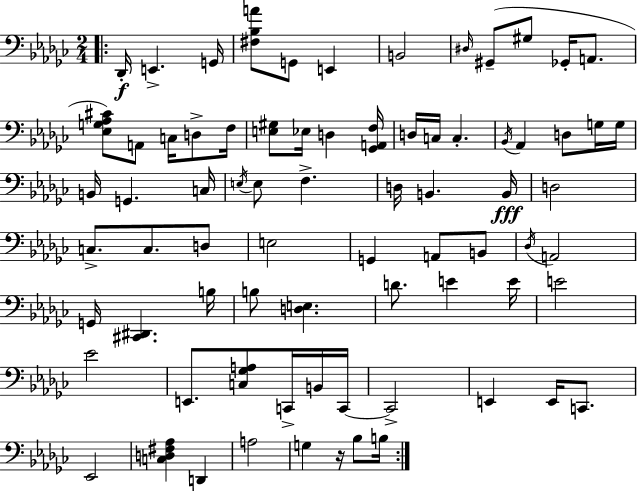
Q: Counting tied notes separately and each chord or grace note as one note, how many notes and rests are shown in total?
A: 75